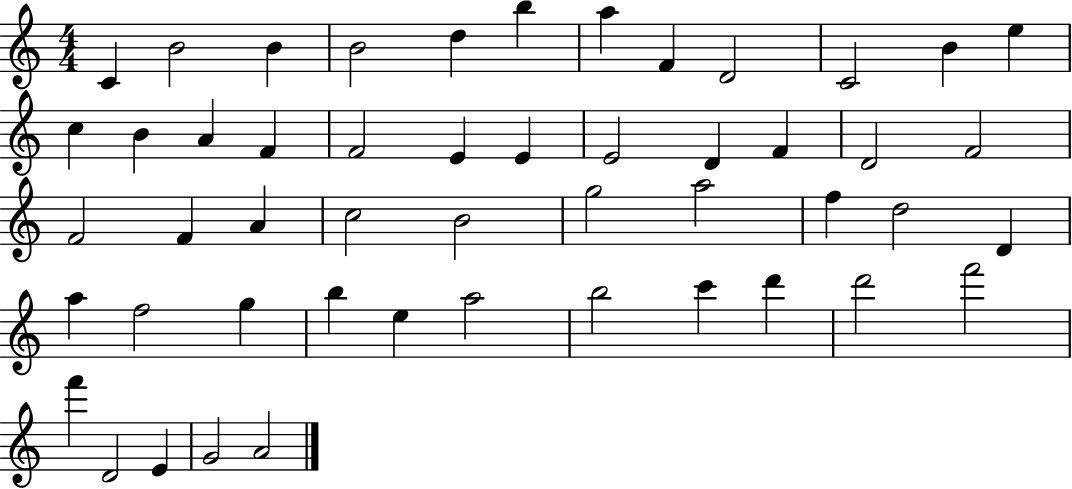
X:1
T:
M:4/4
L:1/8
K:C
C2 B4 B2 | B4 d2 b2 | a2 F2 D4 | C4 B2 e2 |
c2 B2 A2 F2 | F4 E2 E2 | E4 D2 F2 | D4 F4 |
F4 F2 A2 | c4 B4 | g4 a4 | f2 d4 D2 |
a2 f4 g2 | b2 e2 a4 | b4 c'2 d'2 | d'4 f'4 |
f'2 D4 E2 | G4 A4 |]